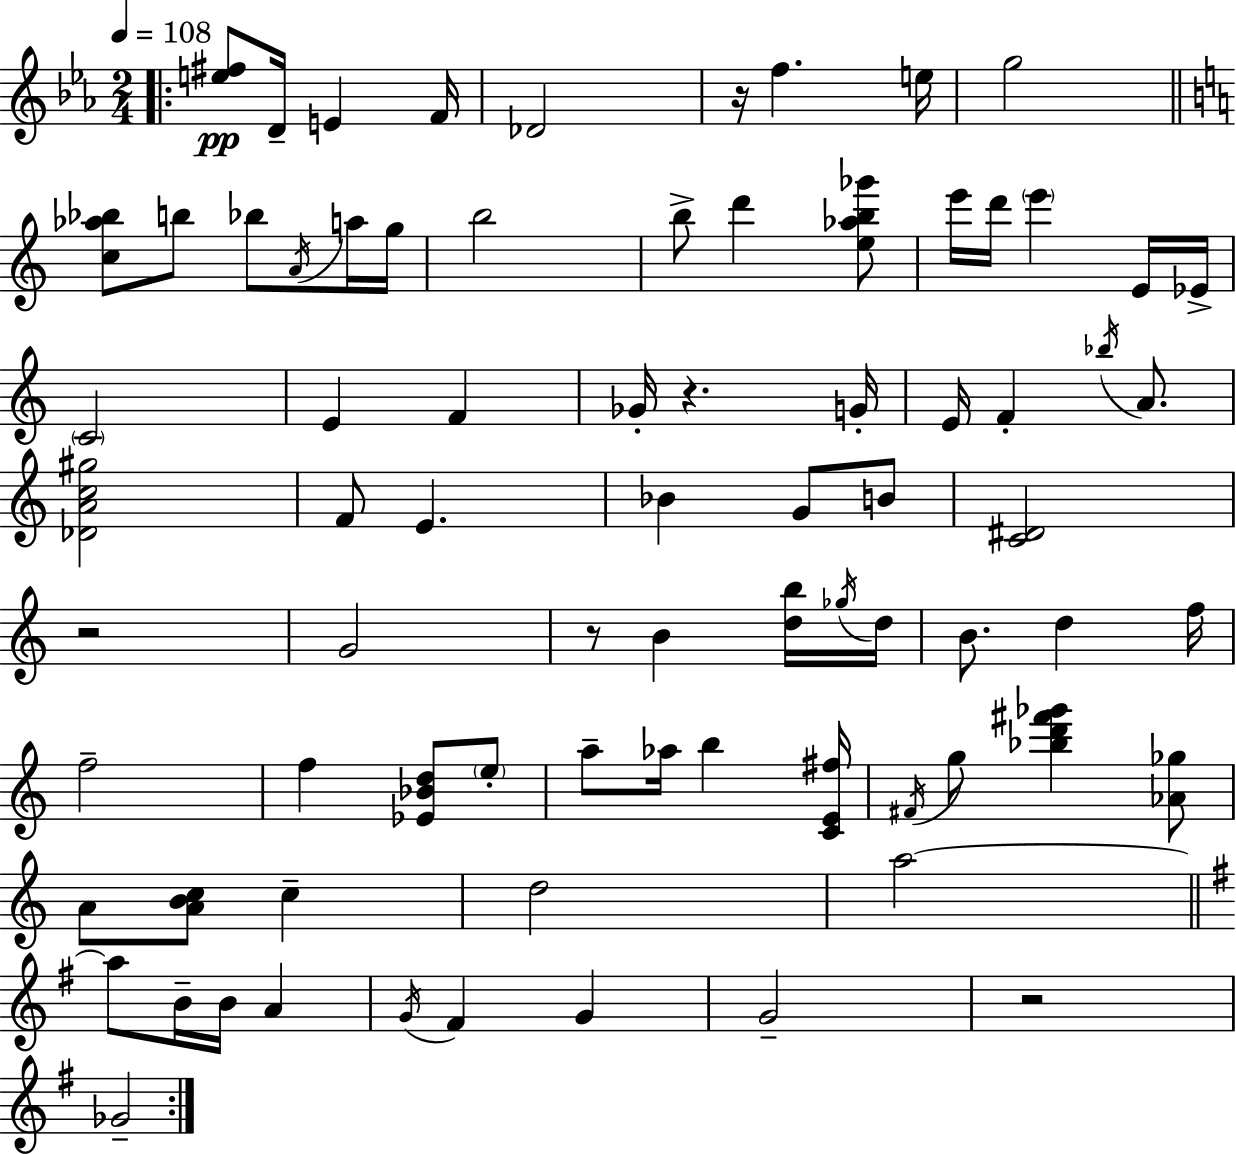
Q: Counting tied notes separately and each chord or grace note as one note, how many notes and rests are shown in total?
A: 78